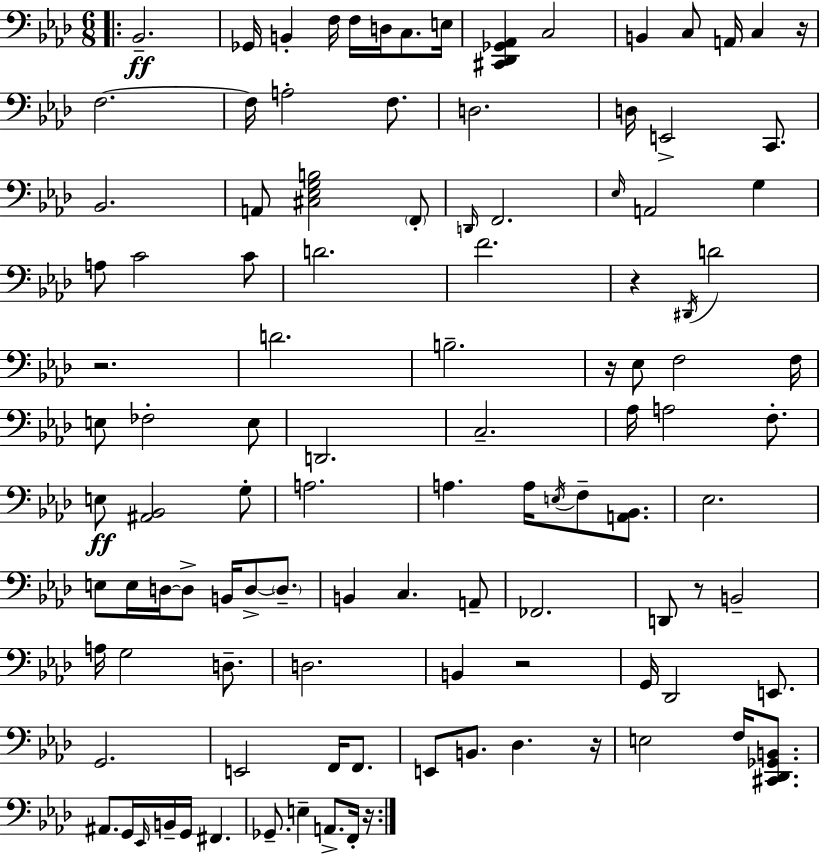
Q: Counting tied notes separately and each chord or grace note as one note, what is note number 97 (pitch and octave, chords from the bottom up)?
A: G2